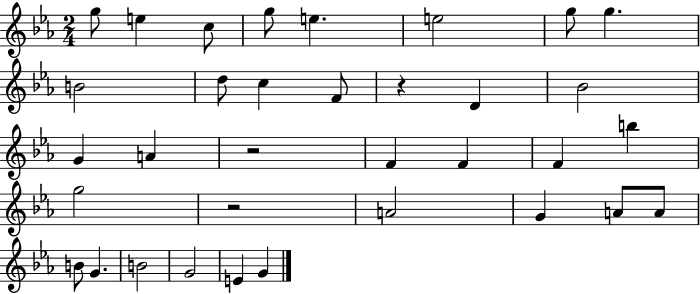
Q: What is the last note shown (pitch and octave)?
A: G4